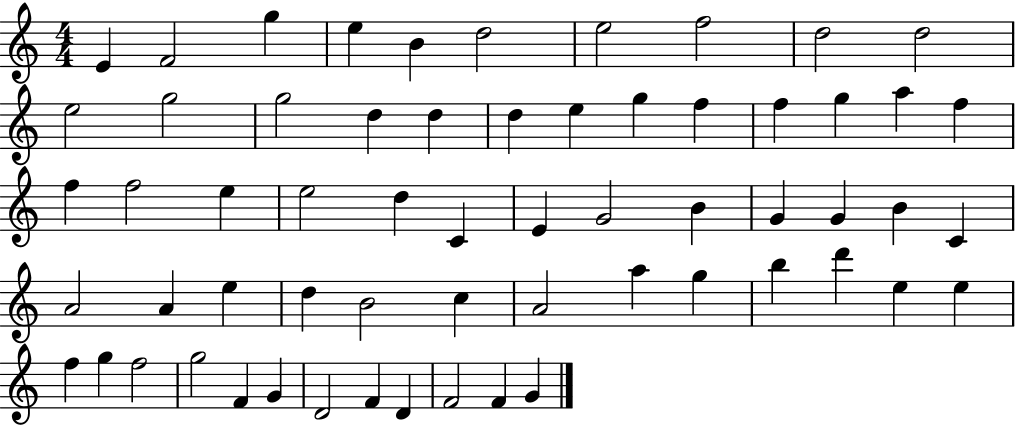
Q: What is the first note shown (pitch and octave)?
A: E4